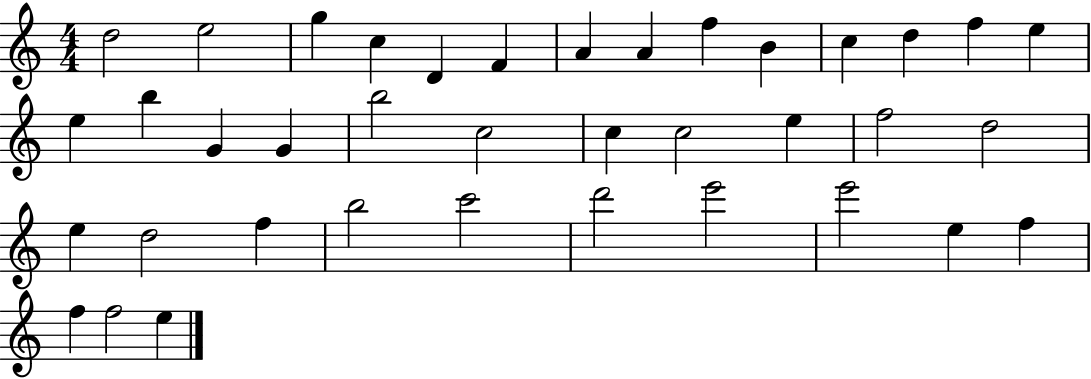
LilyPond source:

{
  \clef treble
  \numericTimeSignature
  \time 4/4
  \key c \major
  d''2 e''2 | g''4 c''4 d'4 f'4 | a'4 a'4 f''4 b'4 | c''4 d''4 f''4 e''4 | \break e''4 b''4 g'4 g'4 | b''2 c''2 | c''4 c''2 e''4 | f''2 d''2 | \break e''4 d''2 f''4 | b''2 c'''2 | d'''2 e'''2 | e'''2 e''4 f''4 | \break f''4 f''2 e''4 | \bar "|."
}